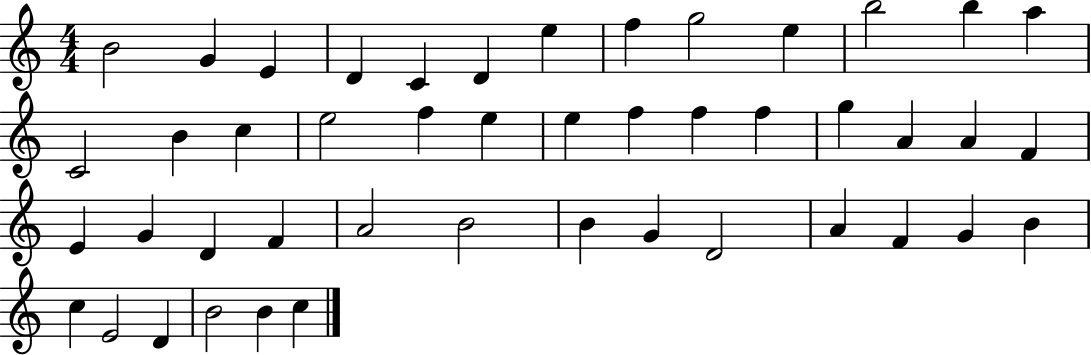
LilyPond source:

{
  \clef treble
  \numericTimeSignature
  \time 4/4
  \key c \major
  b'2 g'4 e'4 | d'4 c'4 d'4 e''4 | f''4 g''2 e''4 | b''2 b''4 a''4 | \break c'2 b'4 c''4 | e''2 f''4 e''4 | e''4 f''4 f''4 f''4 | g''4 a'4 a'4 f'4 | \break e'4 g'4 d'4 f'4 | a'2 b'2 | b'4 g'4 d'2 | a'4 f'4 g'4 b'4 | \break c''4 e'2 d'4 | b'2 b'4 c''4 | \bar "|."
}